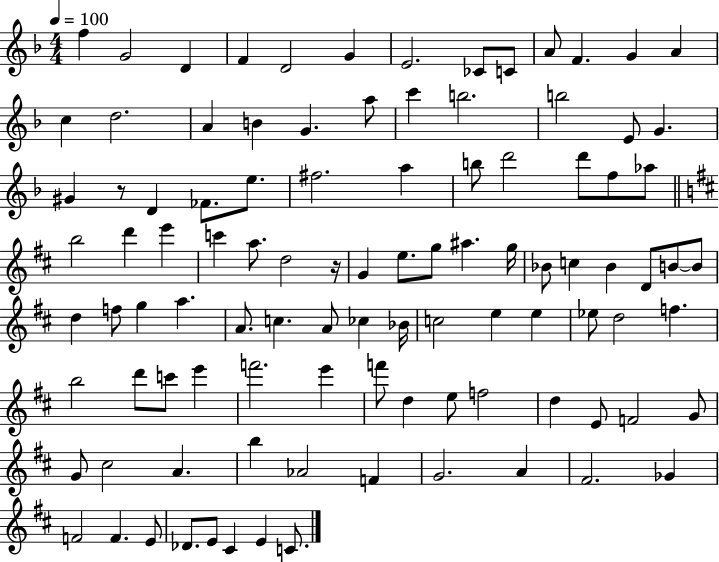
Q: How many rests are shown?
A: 2